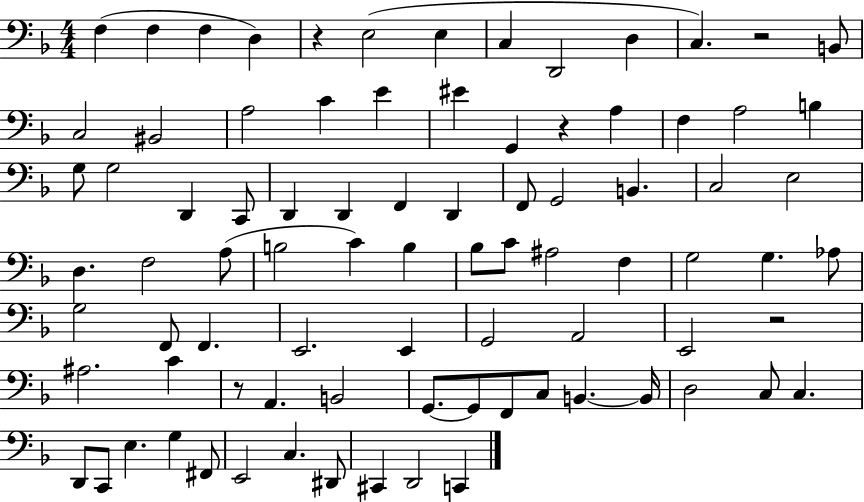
X:1
T:
M:4/4
L:1/8
K:F clef=bass
(F,2 F,2 F,2 D,2) | z2 (E,4 E,2 | C,2 D,,4 D,2 | C,3) z4 =B,, |
C,4 ^B,,4 | A,4 C2 E2 | ^E2 G,,2 z2 A,2 | F,2 A,4 =B,2 |
G, G,4 D,,2 C,, | D,,2 D,,2 F,,2 D,,2 | F,, G,,4 =B,,3 | C,4 E,4 |
D,3 F,4 (A, | =B,4 C2) =B,2 | B, C ^A,4 F,2 | G,4 G,3 _A, |
G,4 F,, F,,3 | E,,6 E,,2 | G,,4 A,,4 | E,,4 z4 |
^A,6 C2 | z A,,3 =B,,4 | G,,3/2- G,, F,, C, =B,,3- =B,,/2 | D,4 C, C,3 |
D,, C,, E,3 G,2 ^F,, | E,,4 C,3 ^D,, | ^C,,2 D,,4 =C,,2 |]